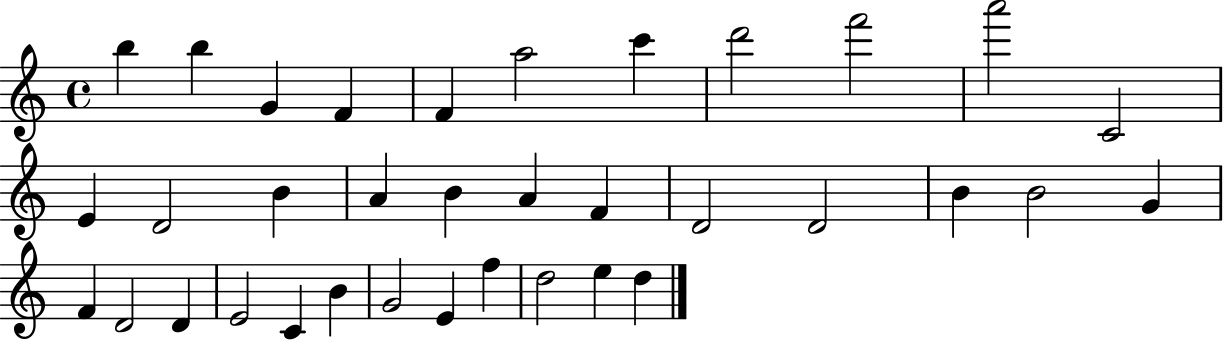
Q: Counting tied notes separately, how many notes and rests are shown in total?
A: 35